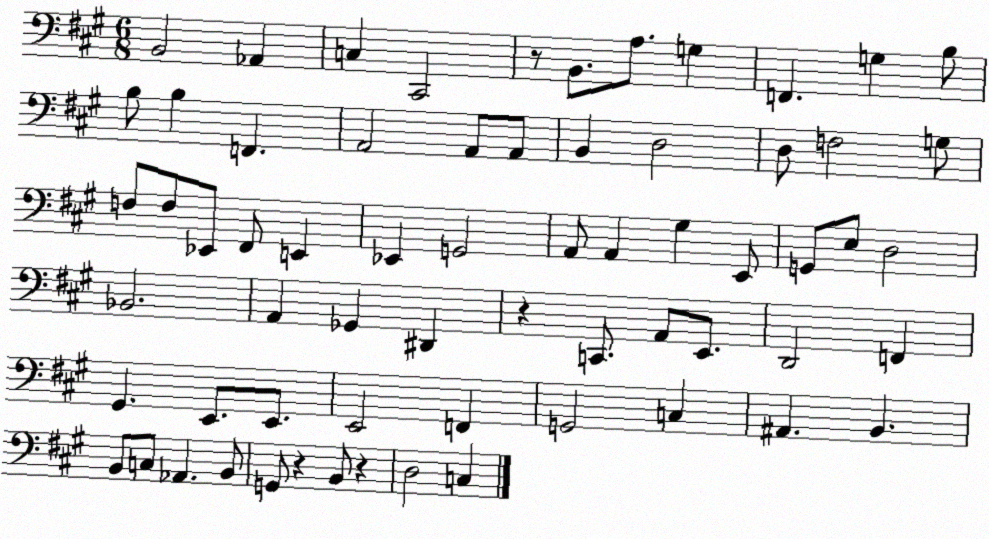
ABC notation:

X:1
T:
M:6/8
L:1/8
K:A clef=bass
B,,4 _A,,2 | =C,2 ^C,,4 | z B,,3/2 A,3/2 =G,2 | =F,,3 =G,2 B, |
B, B,2 =F,,3 | A,,4 A,, A,, | B,,2 D,4 | D, =F,4 =G, |
=F, =F, _E,, ^F,, =E,,2 | _E,,2 =G,,4 | A,, A,,2 G,2 E,, | =G,, E, D,4 |
_B,,6 | A,,2 _G,,2 ^D,,2 | z2 =C,,3/2 A,, E,,3/2 | D,,4 =F,,2 |
G,,3 E,,3/2 E,,3/2 | E,,4 =F,,2 | =G,,4 =C,2 | ^A,,3 B,,3 |
B,, =C, _A,,3 B,, | =G,, z2 B,, z2 | D,4 =C,2 |]